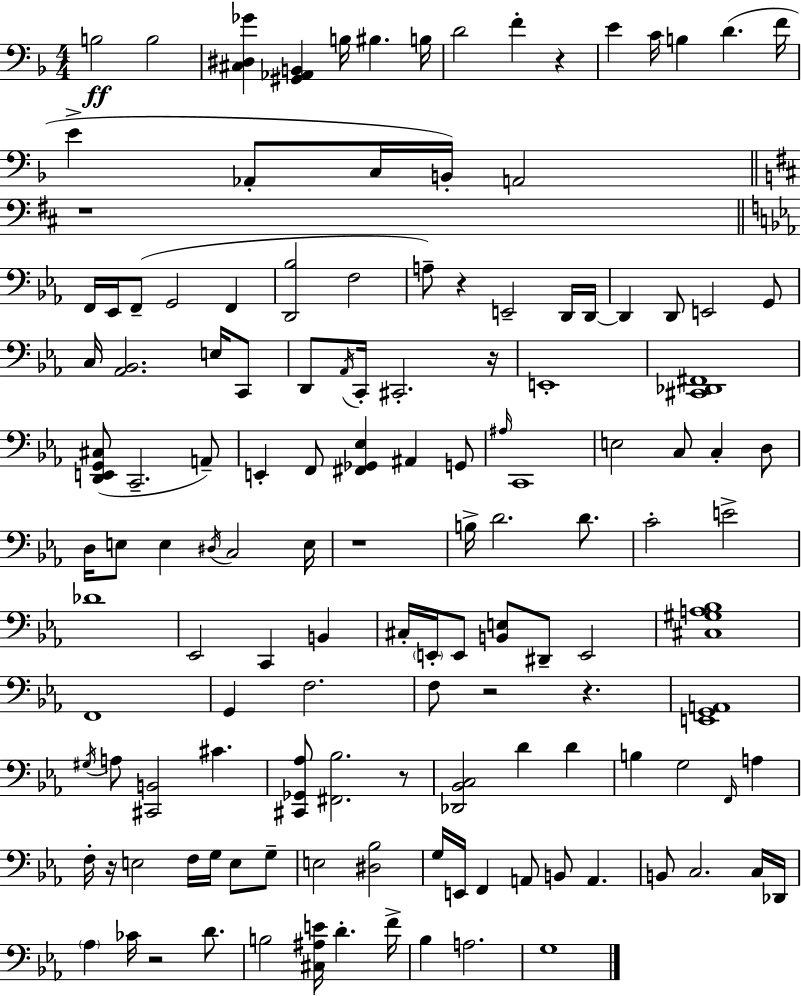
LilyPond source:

{
  \clef bass
  \numericTimeSignature
  \time 4/4
  \key f \major
  b2\ff b2 | <cis dis ges'>4 <gis, aes, b,>4 b16 bis4. b16 | d'2 f'4-. r4 | e'4 c'16 b4 d'4.( f'16 | \break e'4-> aes,8-. c16 b,16-.) a,2 | \bar "||" \break \key d \major r1 | \bar "||" \break \key ees \major f,16 ees,16 f,8--( g,2 f,4 | <d, bes>2 f2 | a8--) r4 e,2-- d,16 d,16~ | d,4 d,8 e,2 g,8 | \break c16 <aes, bes,>2. e16 c,8 | d,8 \acciaccatura { aes,16 } c,16-. cis,2.-. r16 | e,1-. | <cis, des, fis,>1 | \break <d, e, g, cis>8( c,2.-- a,8--) | e,4-. f,8 <fis, ges, ees>4 ais,4 g,8 | \grace { ais16 } c,1 | e2 c8 c4-. d8 | \break d16 e8 e4 \acciaccatura { dis16 } c2 e16 | r1 | b16-> d'2. d'8. | c'2-. e'2-> | \break des'1 | ees,2 c,4 b,4 | cis16-. \parenthesize e,16-. e,8 <b, e>8 dis,8-- e,2 | <cis gis a bes>1 | \break f,1 | g,4 f2. | f8 r2 r4. | <e, g, a,>1 | \break \acciaccatura { gis16 } a8 <cis, b,>2 cis'4. | <cis, ges, aes>8 <fis, bes>2. r8 | <des, bes, c>2 d'4 d'4 | b4 g2 \grace { f,16 } a4 | \break f16-. r16 e2 f16 g16 e8 g8-- | e2 <dis bes>2 | g16 e,16 f,4 a,8 b,8 a,4. | b,8 c2. c16 des,16 | \break \parenthesize aes4 ces'16 r2 d'8. | b2 <cis ais e'>16 d'4.-. f'16-> | bes4 a2. | g1 | \break \bar "|."
}